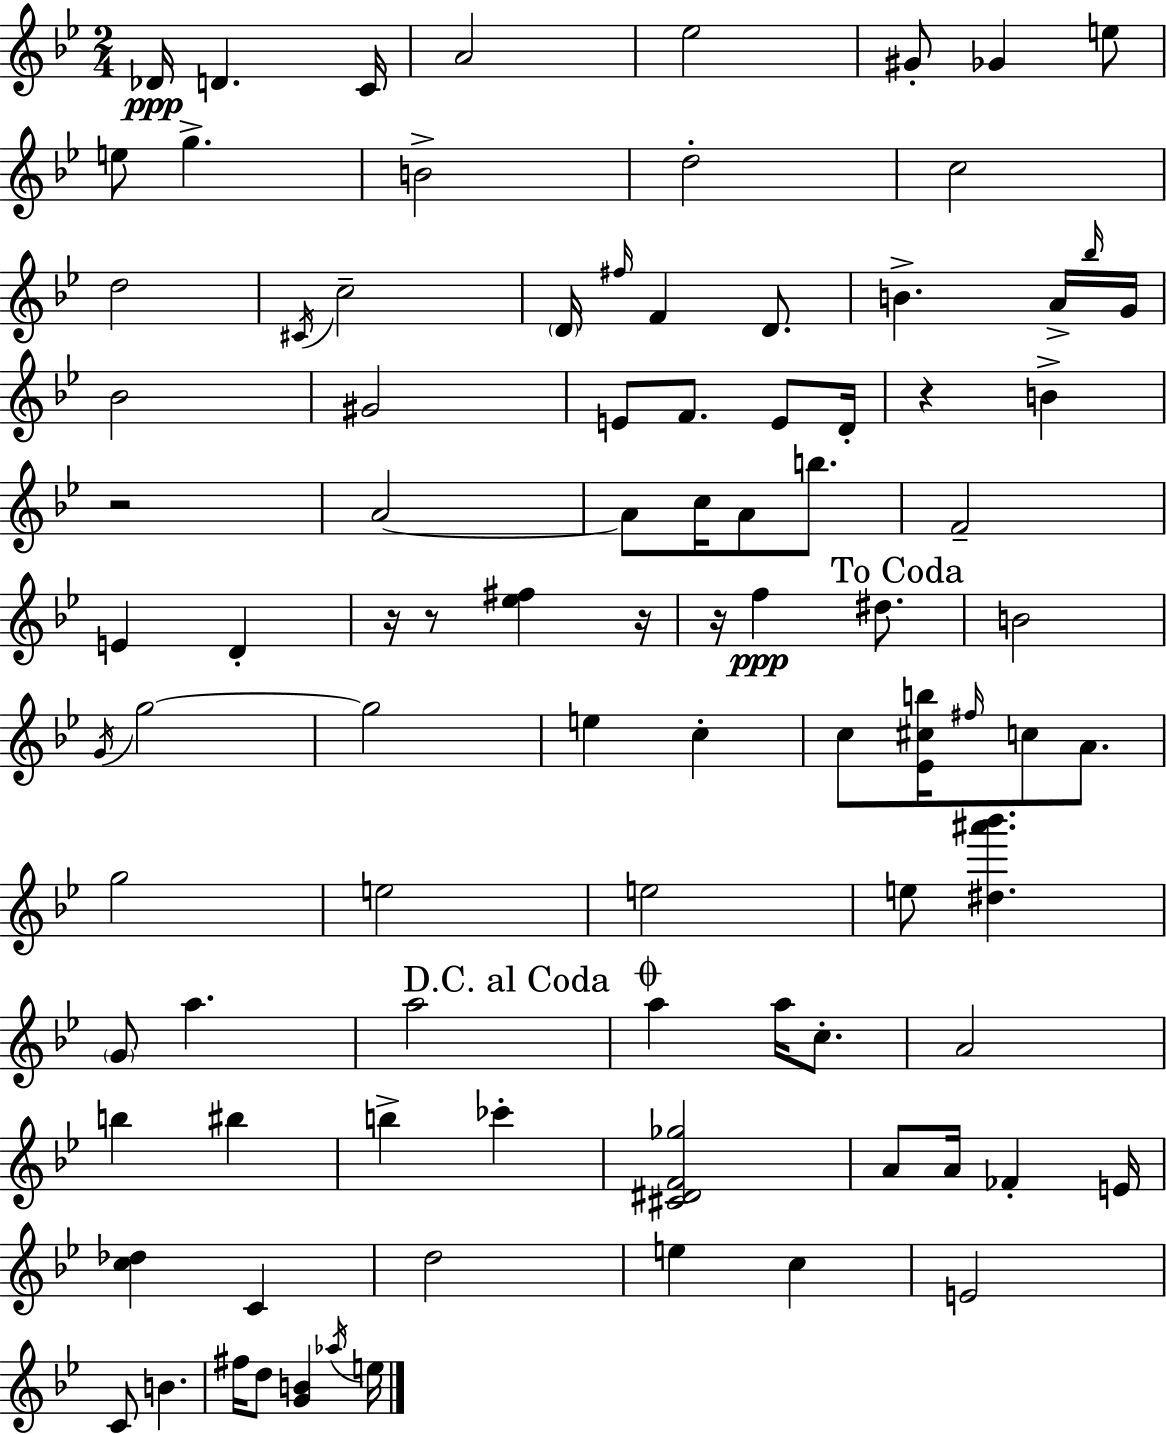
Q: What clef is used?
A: treble